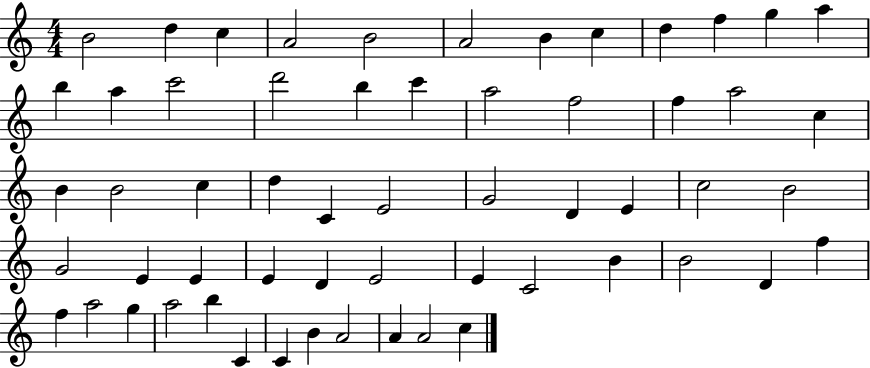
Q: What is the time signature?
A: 4/4